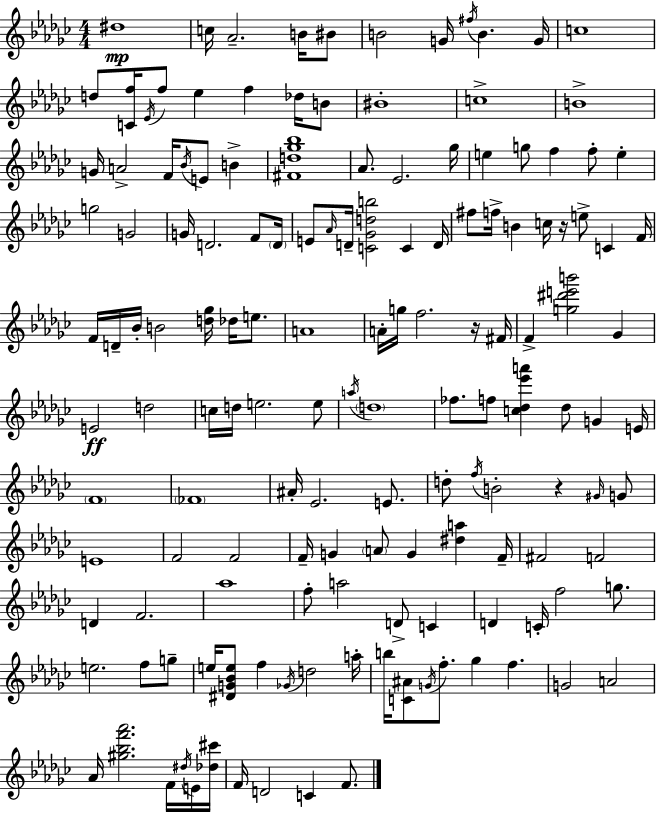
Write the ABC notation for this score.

X:1
T:
M:4/4
L:1/8
K:Ebm
!mp!^d8 | =c/2 !tenuto!A6 =B/2 ^B | =B4 =G/2 {/^f/2} =B3 =G/2 | =c8 |
=d [=Cf]/2 {/E/2} f e2 f2 _d/2 =B | .^B8 | !accent!=c8 | !accent!=B8 |
=G/2 !accent!=A4 F/2 {/B/2} =E !accent!=B2 | [^F=dgb]8 | A3/2 E6 g/2 | =e2 =g f2 .f .=e2 |
=g4 =G4 | =G/2 =D6 F =D/2 | =E {A/2} !tenuto!=D/2 [=CG=d=b]4 =C2 =D/2 | ^f !accent!=f/2 =B2 =c/2 z/2 !accent!=e =C2 =F/2 |
F/2 !tenuto!=D/2 .B/2 =B4 [=dg]/2 _d/2 =e3/2 | =A8 | .=A/2 =g/2 f6 z/2 ^F/2 | !accent!F2 [=g^d'=e'=b']4 _G2 |
!ff!=E4 =d4 | =c/2 =d/2 =e6 =e | {/=a/2} =d8 | _f3/2 =f [=cde'=a']2 d =G2 =E/2 |
F8 | _F8 | .^A/2 E6 =E3/2 | .=d {/f/2} .=B4 z2 {^G/2} =G |
=E8 | F4 F4 | !tenuto!F/2 =G2 =A =G2 [^d=a]2 !tenuto!F/2 | ^F4 =F4 |
=D2 F6 | a8 | .f =a4 !accent!=D =C2 | =D2 .=C/2 f4 =g3/2 |
=e6 f !tenuto!=g | =e/2 [^D=GB=e] f2 {/_G/2} =d4 .=a/2 | =b/2 [=C^A] {/=G/2} .f3/2 _g2 f3 | =G4 =A4 |
A/2 [^gbf'a']6 F/2 {/^d/2} =E/2 [_d^c']/2 | F/2 =D4 =C2 F3/2 |]